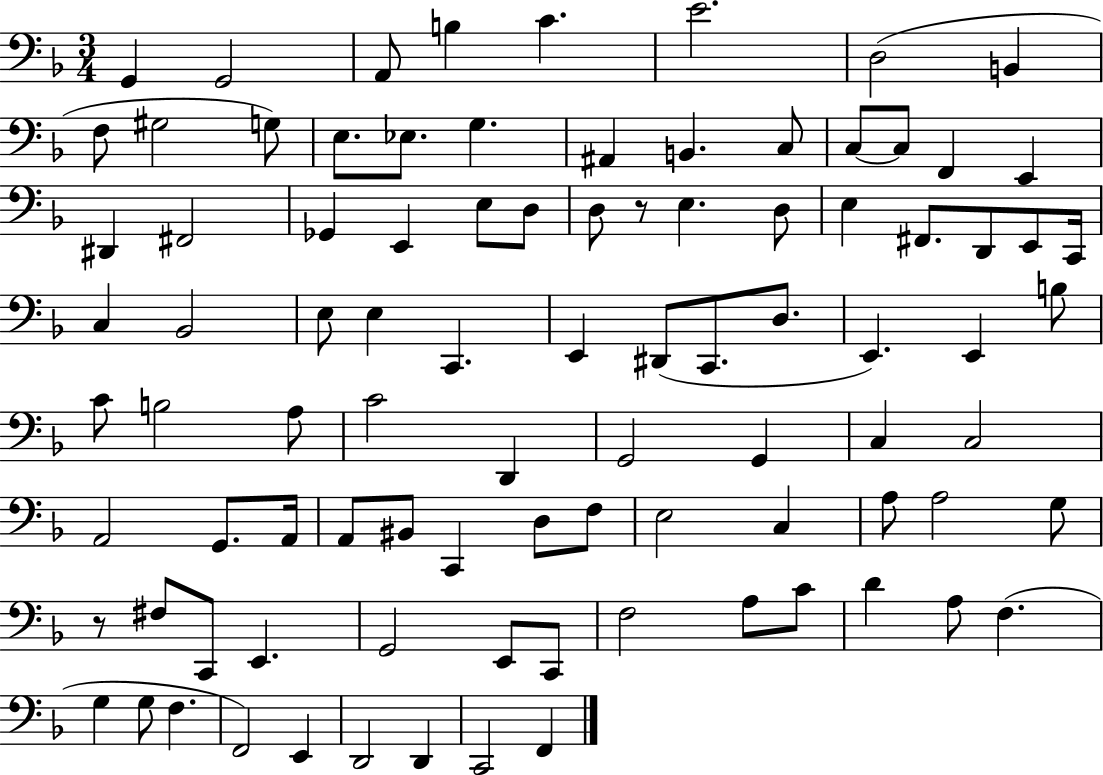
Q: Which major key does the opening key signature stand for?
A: F major